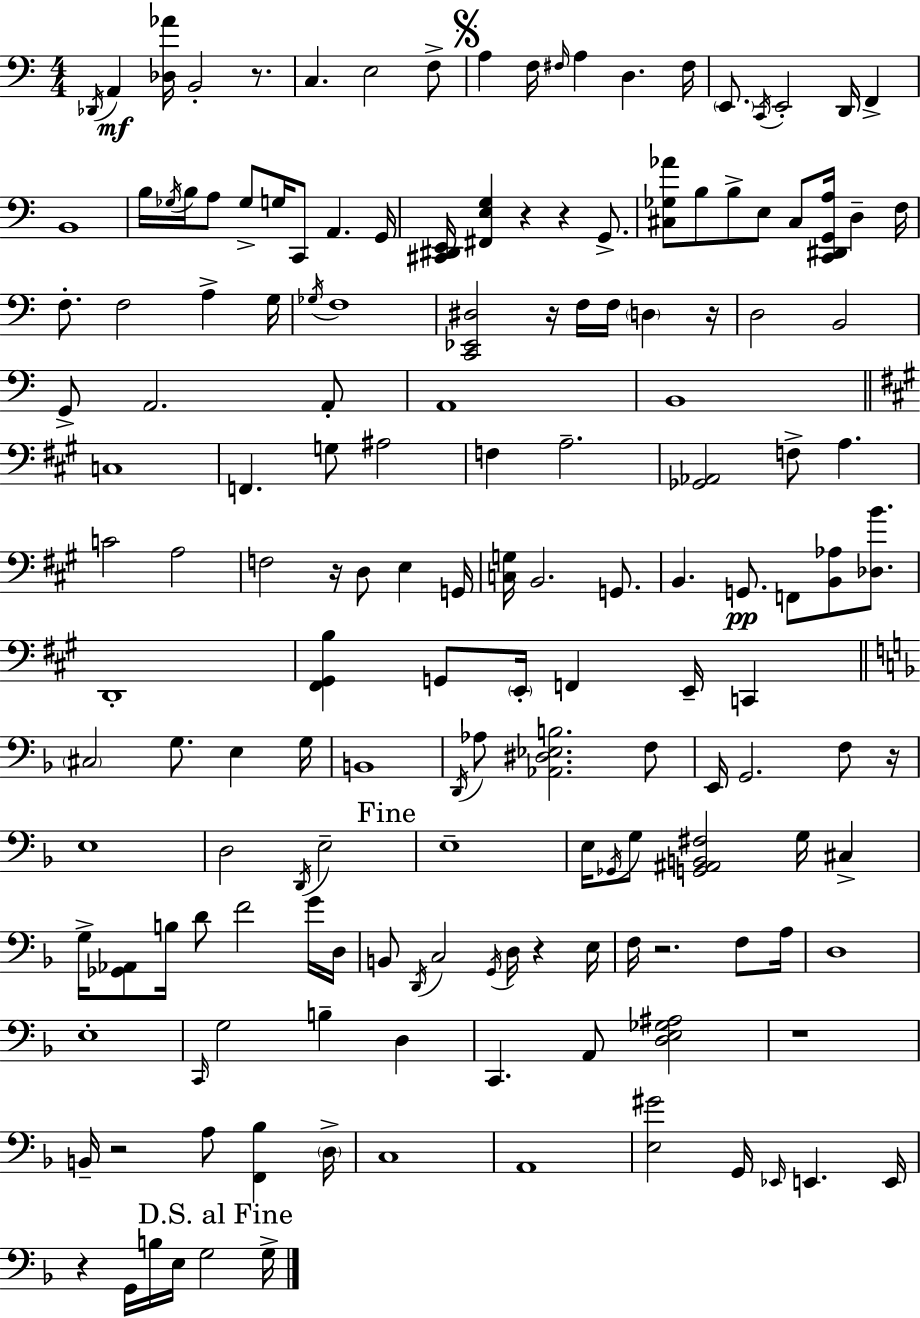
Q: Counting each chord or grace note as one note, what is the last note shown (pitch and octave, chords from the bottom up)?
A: G3